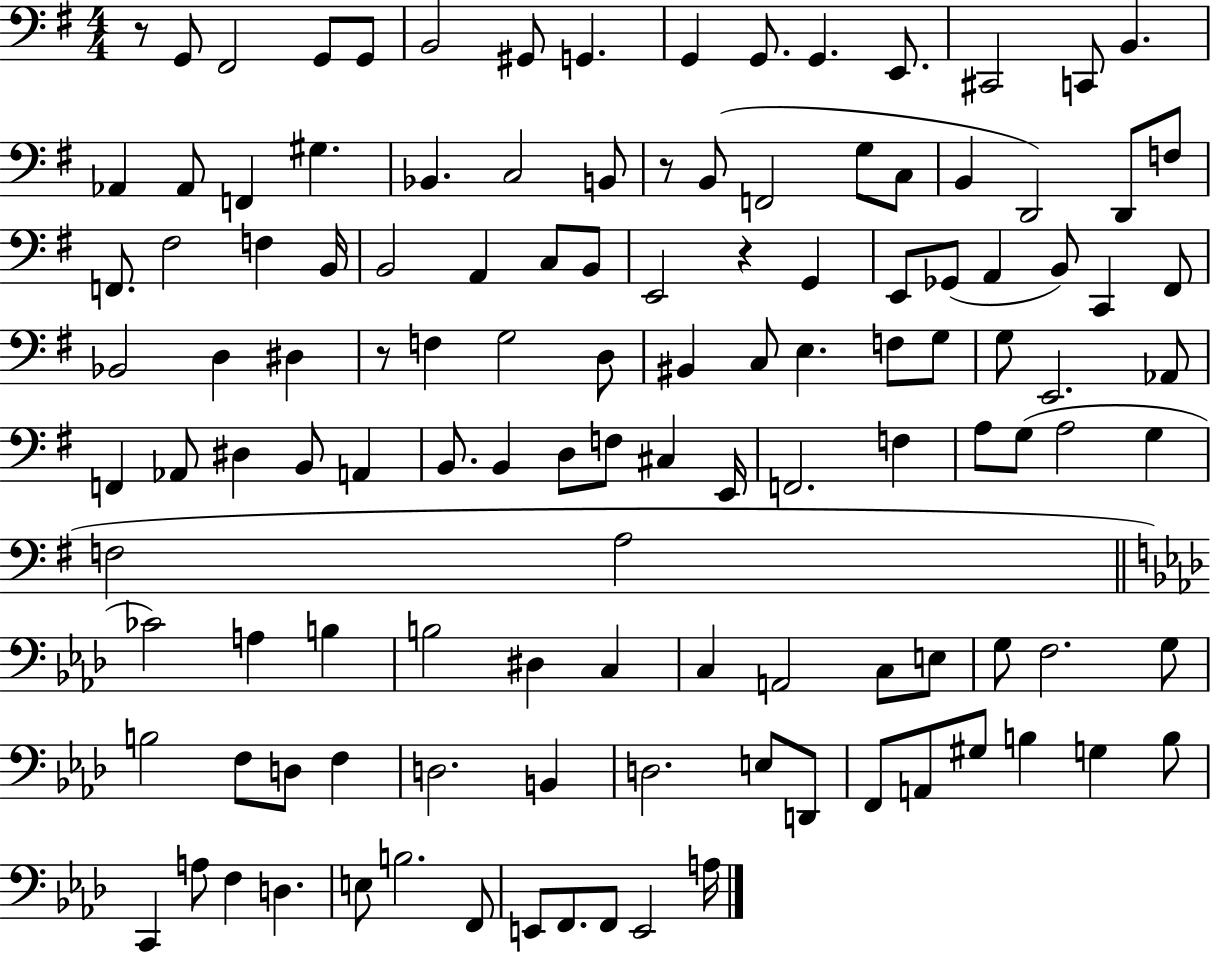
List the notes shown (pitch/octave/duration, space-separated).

R/e G2/e F#2/h G2/e G2/e B2/h G#2/e G2/q. G2/q G2/e. G2/q. E2/e. C#2/h C2/e B2/q. Ab2/q Ab2/e F2/q G#3/q. Bb2/q. C3/h B2/e R/e B2/e F2/h G3/e C3/e B2/q D2/h D2/e F3/e F2/e. F#3/h F3/q B2/s B2/h A2/q C3/e B2/e E2/h R/q G2/q E2/e Gb2/e A2/q B2/e C2/q F#2/e Bb2/h D3/q D#3/q R/e F3/q G3/h D3/e B#2/q C3/e E3/q. F3/e G3/e G3/e E2/h. Ab2/e F2/q Ab2/e D#3/q B2/e A2/q B2/e. B2/q D3/e F3/e C#3/q E2/s F2/h. F3/q A3/e G3/e A3/h G3/q F3/h A3/h Cb4/h A3/q B3/q B3/h D#3/q C3/q C3/q A2/h C3/e E3/e G3/e F3/h. G3/e B3/h F3/e D3/e F3/q D3/h. B2/q D3/h. E3/e D2/e F2/e A2/e G#3/e B3/q G3/q B3/e C2/q A3/e F3/q D3/q. E3/e B3/h. F2/e E2/e F2/e. F2/e E2/h A3/s